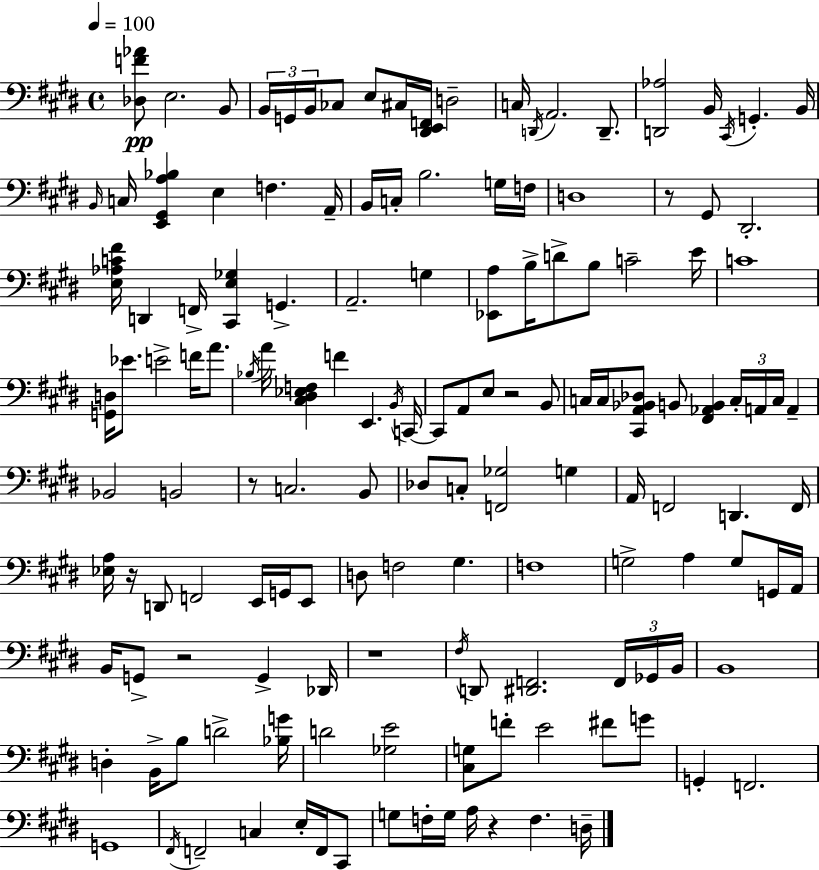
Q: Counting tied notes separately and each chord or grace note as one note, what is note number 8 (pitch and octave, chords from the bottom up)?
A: E3